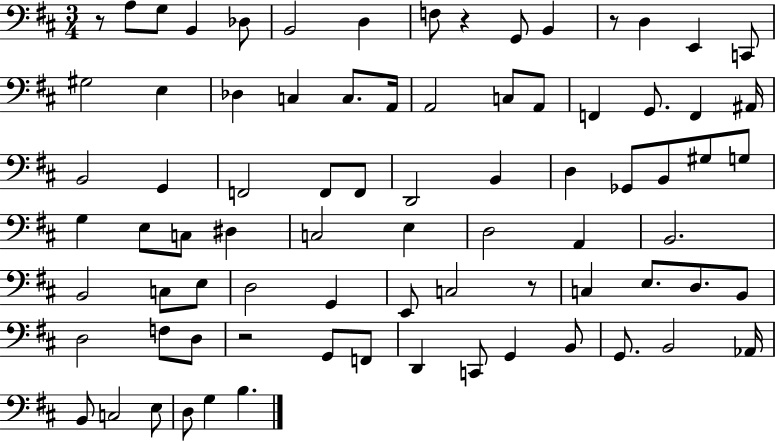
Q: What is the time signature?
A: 3/4